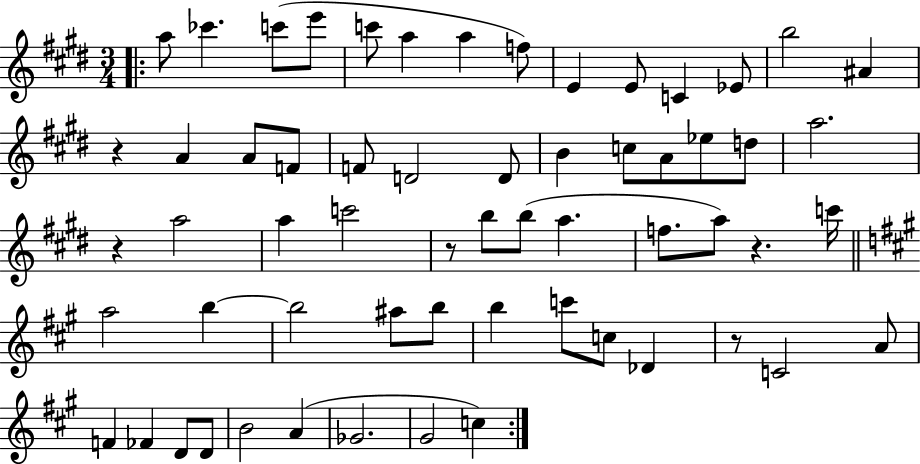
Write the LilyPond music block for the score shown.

{
  \clef treble
  \numericTimeSignature
  \time 3/4
  \key e \major
  \repeat volta 2 { \bar ".|:" a''8 ces'''4. c'''8( e'''8 | c'''8 a''4 a''4 f''8) | e'4 e'8 c'4 ees'8 | b''2 ais'4 | \break r4 a'4 a'8 f'8 | f'8 d'2 d'8 | b'4 c''8 a'8 ees''8 d''8 | a''2. | \break r4 a''2 | a''4 c'''2 | r8 b''8 b''8( a''4. | f''8. a''8) r4. c'''16 | \break \bar "||" \break \key a \major a''2 b''4~ | b''2 ais''8 b''8 | b''4 c'''8 c''8 des'4 | r8 c'2 a'8 | \break f'4 fes'4 d'8 d'8 | b'2 a'4( | ges'2. | gis'2 c''4) | \break }
}